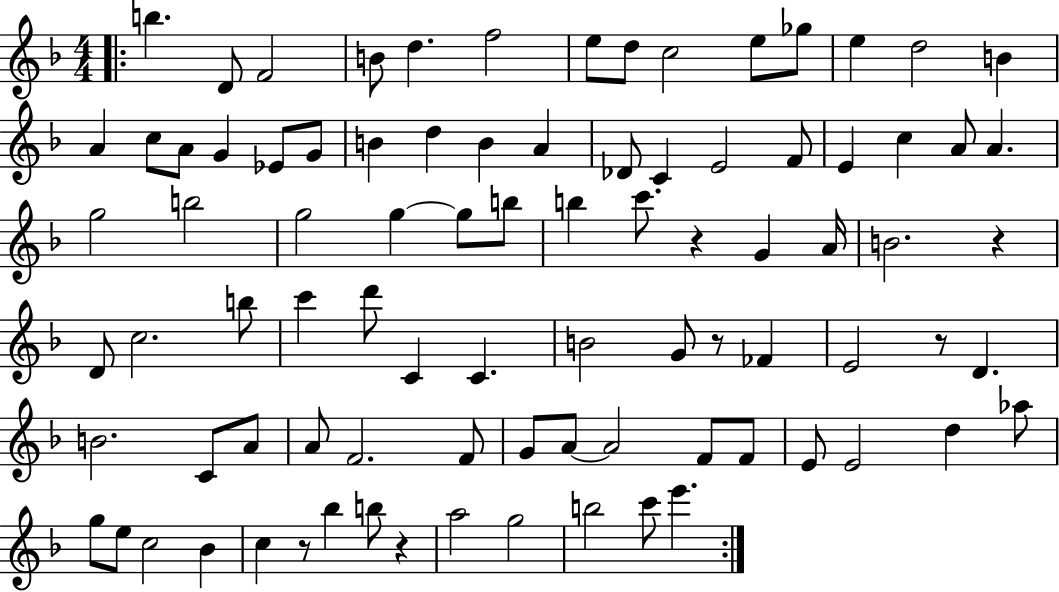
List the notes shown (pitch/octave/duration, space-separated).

B5/q. D4/e F4/h B4/e D5/q. F5/h E5/e D5/e C5/h E5/e Gb5/e E5/q D5/h B4/q A4/q C5/e A4/e G4/q Eb4/e G4/e B4/q D5/q B4/q A4/q Db4/e C4/q E4/h F4/e E4/q C5/q A4/e A4/q. G5/h B5/h G5/h G5/q G5/e B5/e B5/q C6/e. R/q G4/q A4/s B4/h. R/q D4/e C5/h. B5/e C6/q D6/e C4/q C4/q. B4/h G4/e R/e Fb4/q E4/h R/e D4/q. B4/h. C4/e A4/e A4/e F4/h. F4/e G4/e A4/e A4/h F4/e F4/e E4/e E4/h D5/q Ab5/e G5/e E5/e C5/h Bb4/q C5/q R/e Bb5/q B5/e R/q A5/h G5/h B5/h C6/e E6/q.